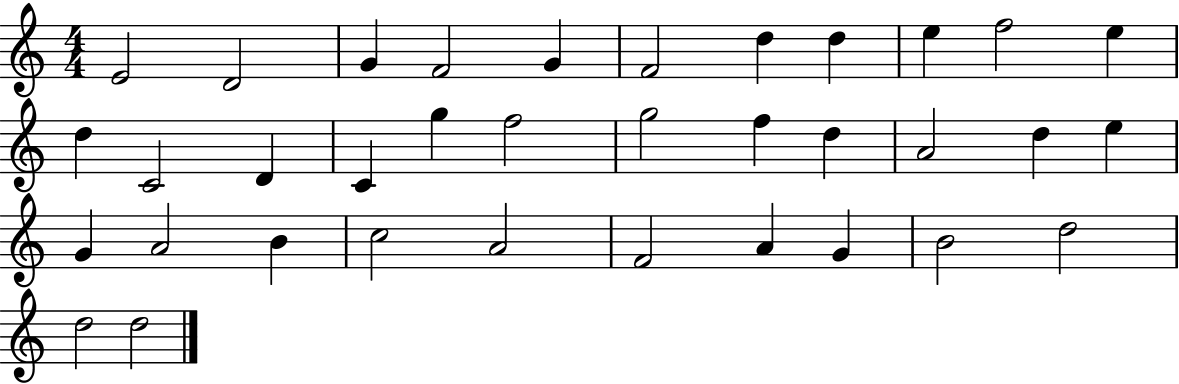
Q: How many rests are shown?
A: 0